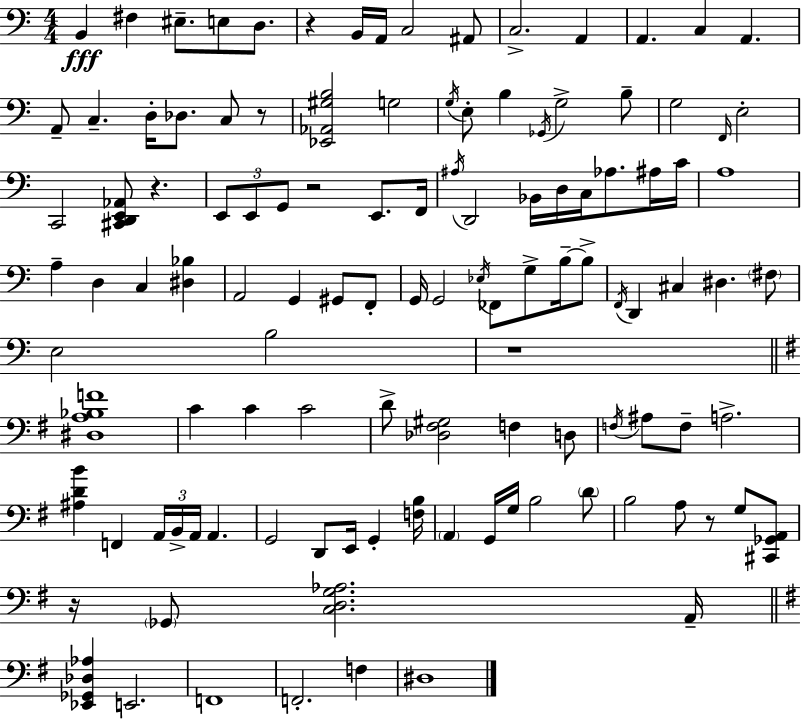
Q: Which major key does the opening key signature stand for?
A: C major